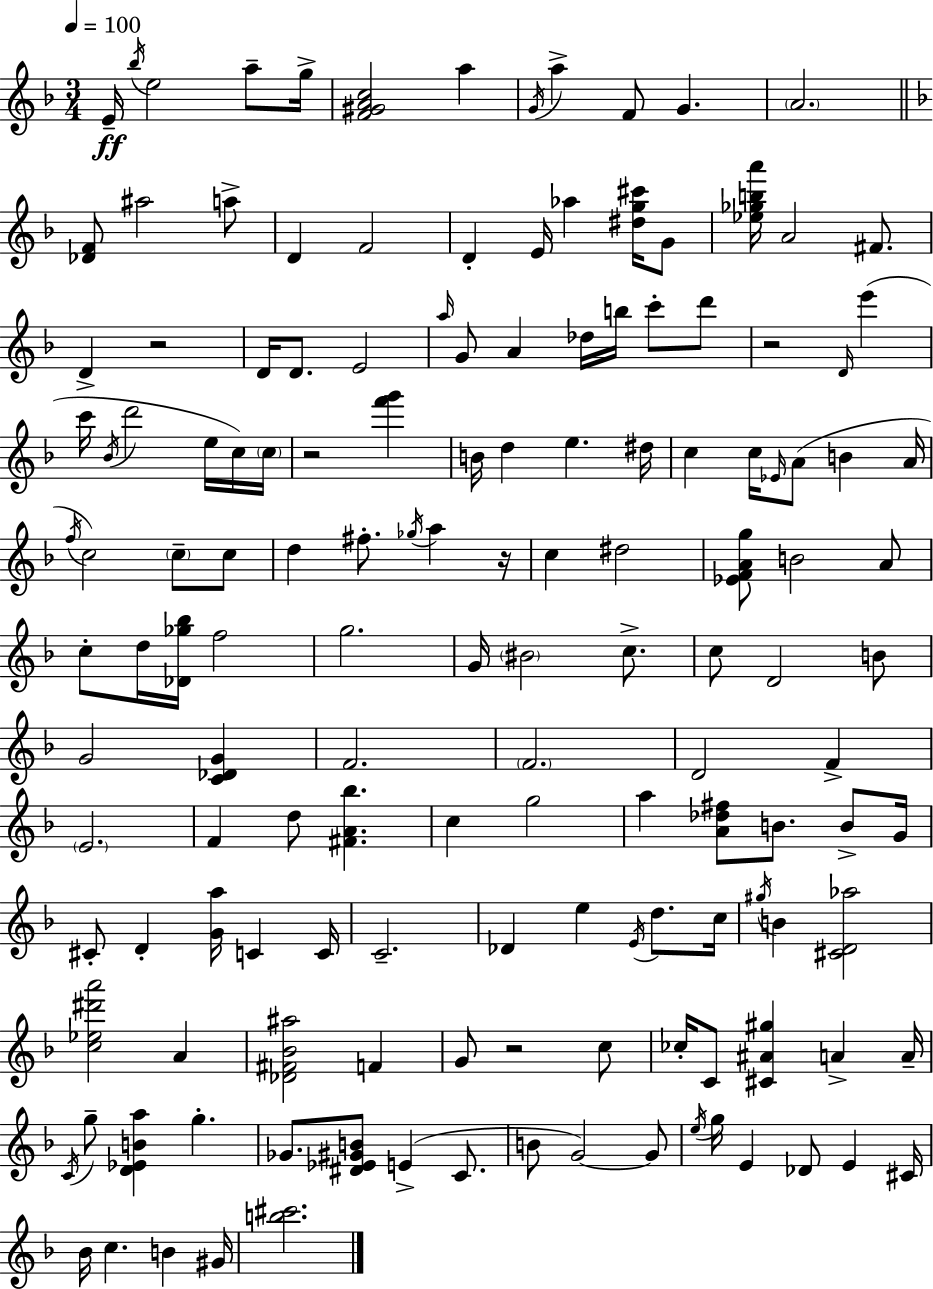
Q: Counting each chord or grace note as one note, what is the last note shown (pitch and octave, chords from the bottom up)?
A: [B5,C#6]